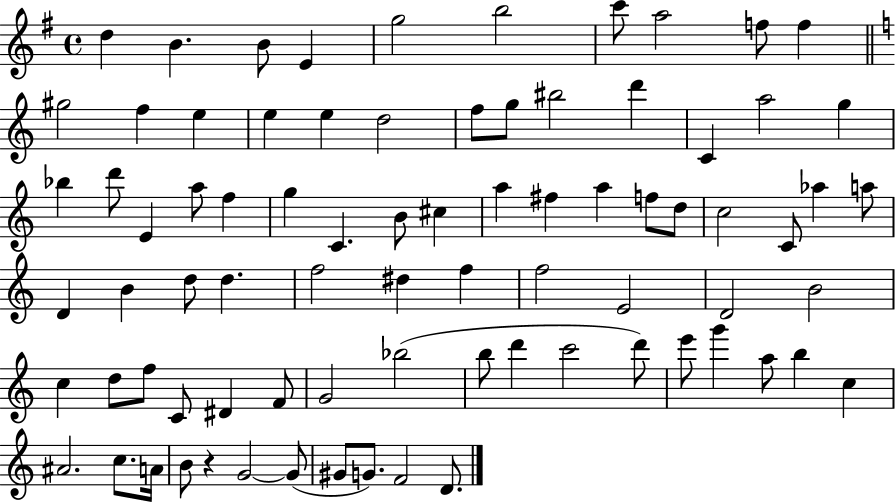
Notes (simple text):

D5/q B4/q. B4/e E4/q G5/h B5/h C6/e A5/h F5/e F5/q G#5/h F5/q E5/q E5/q E5/q D5/h F5/e G5/e B#5/h D6/q C4/q A5/h G5/q Bb5/q D6/e E4/q A5/e F5/q G5/q C4/q. B4/e C#5/q A5/q F#5/q A5/q F5/e D5/e C5/h C4/e Ab5/q A5/e D4/q B4/q D5/e D5/q. F5/h D#5/q F5/q F5/h E4/h D4/h B4/h C5/q D5/e F5/e C4/e D#4/q F4/e G4/h Bb5/h B5/e D6/q C6/h D6/e E6/e G6/q A5/e B5/q C5/q A#4/h. C5/e. A4/s B4/e R/q G4/h G4/e G#4/e G4/e. F4/h D4/e.